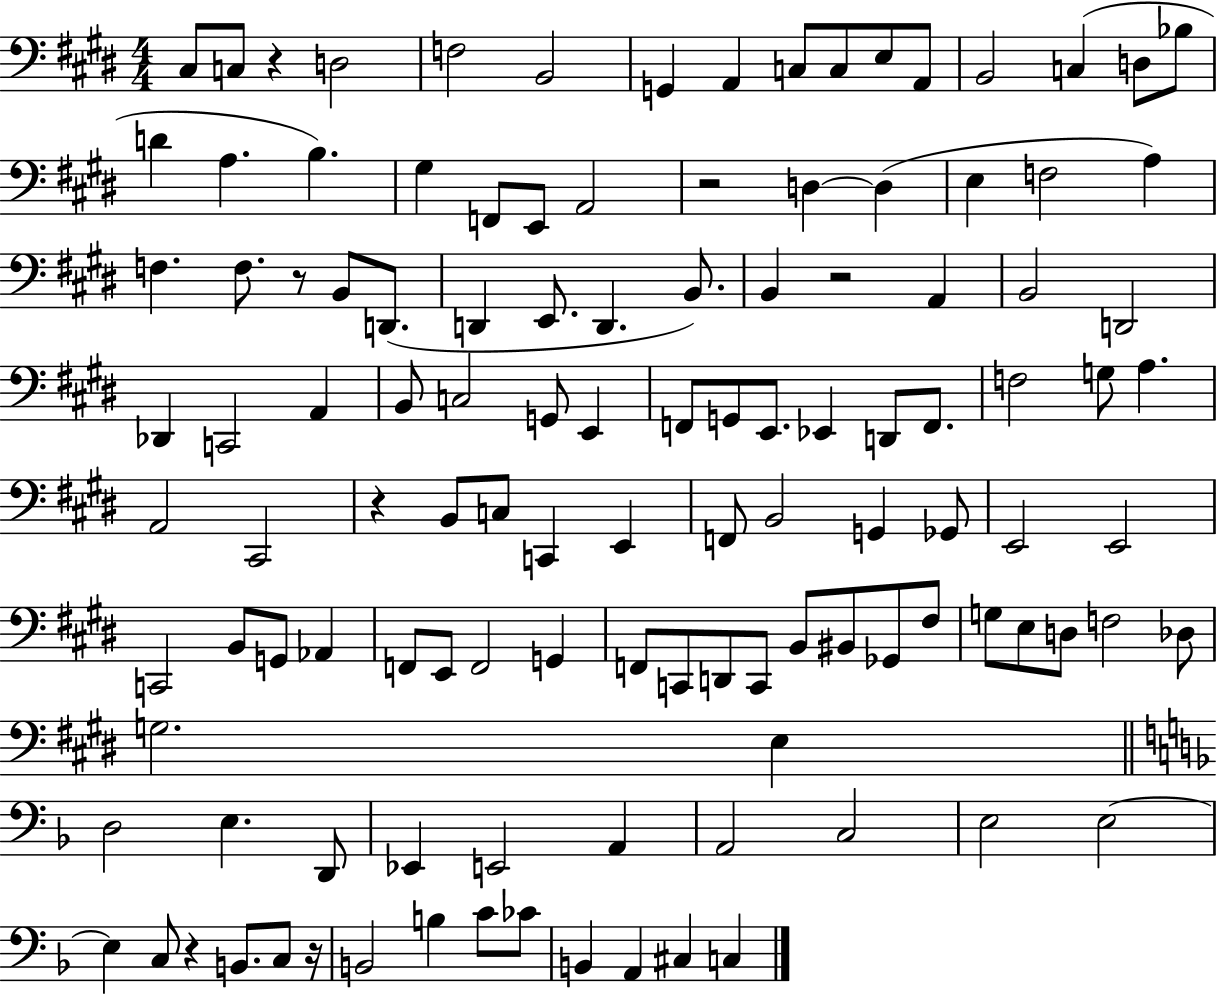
C#3/e C3/e R/q D3/h F3/h B2/h G2/q A2/q C3/e C3/e E3/e A2/e B2/h C3/q D3/e Bb3/e D4/q A3/q. B3/q. G#3/q F2/e E2/e A2/h R/h D3/q D3/q E3/q F3/h A3/q F3/q. F3/e. R/e B2/e D2/e. D2/q E2/e. D2/q. B2/e. B2/q R/h A2/q B2/h D2/h Db2/q C2/h A2/q B2/e C3/h G2/e E2/q F2/e G2/e E2/e. Eb2/q D2/e F2/e. F3/h G3/e A3/q. A2/h C#2/h R/q B2/e C3/e C2/q E2/q F2/e B2/h G2/q Gb2/e E2/h E2/h C2/h B2/e G2/e Ab2/q F2/e E2/e F2/h G2/q F2/e C2/e D2/e C2/e B2/e B#2/e Gb2/e F#3/e G3/e E3/e D3/e F3/h Db3/e G3/h. E3/q D3/h E3/q. D2/e Eb2/q E2/h A2/q A2/h C3/h E3/h E3/h E3/q C3/e R/q B2/e. C3/e R/s B2/h B3/q C4/e Cb4/e B2/q A2/q C#3/q C3/q